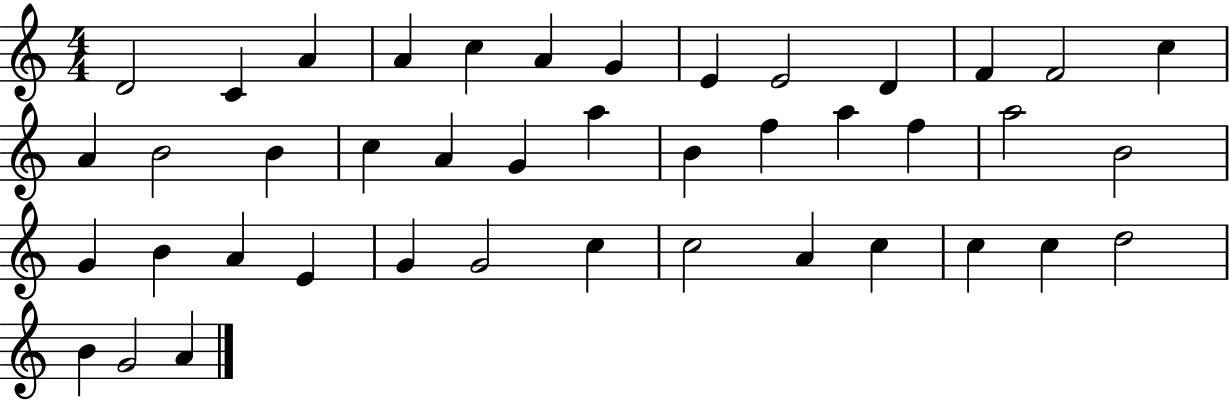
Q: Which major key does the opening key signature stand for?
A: C major